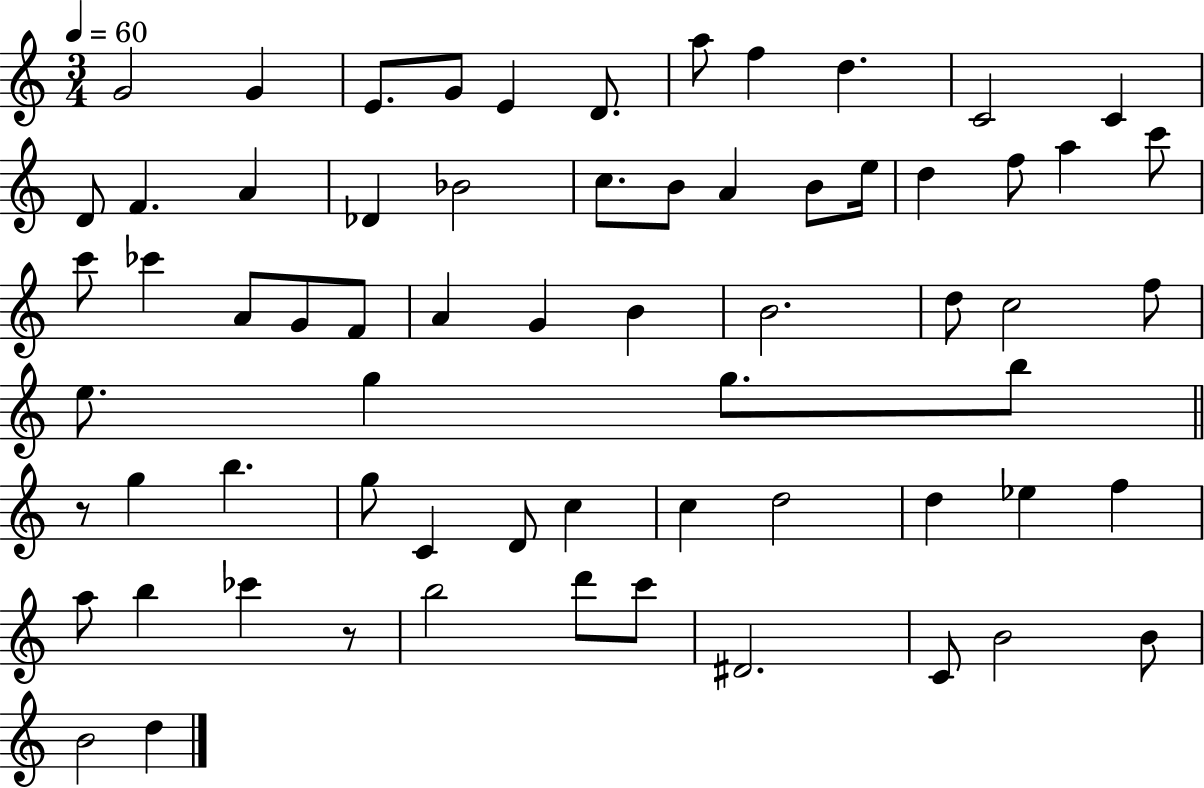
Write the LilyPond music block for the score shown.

{
  \clef treble
  \numericTimeSignature
  \time 3/4
  \key c \major
  \tempo 4 = 60
  g'2 g'4 | e'8. g'8 e'4 d'8. | a''8 f''4 d''4. | c'2 c'4 | \break d'8 f'4. a'4 | des'4 bes'2 | c''8. b'8 a'4 b'8 e''16 | d''4 f''8 a''4 c'''8 | \break c'''8 ces'''4 a'8 g'8 f'8 | a'4 g'4 b'4 | b'2. | d''8 c''2 f''8 | \break e''8. g''4 g''8. b''8 | \bar "||" \break \key a \minor r8 g''4 b''4. | g''8 c'4 d'8 c''4 | c''4 d''2 | d''4 ees''4 f''4 | \break a''8 b''4 ces'''4 r8 | b''2 d'''8 c'''8 | dis'2. | c'8 b'2 b'8 | \break b'2 d''4 | \bar "|."
}